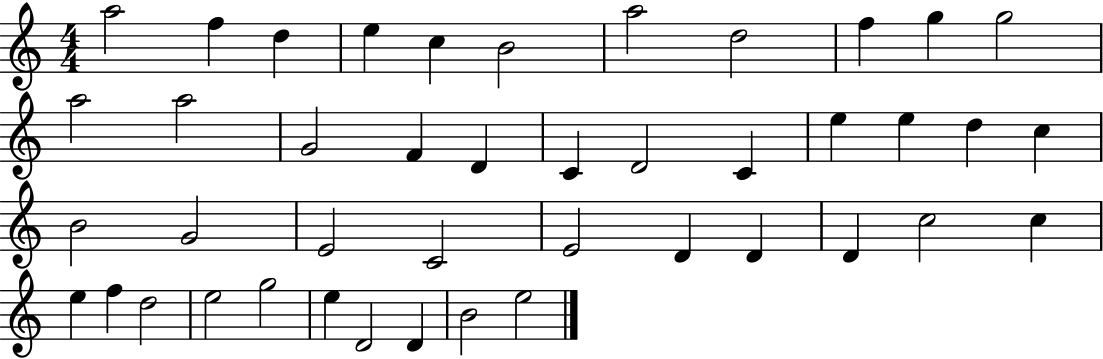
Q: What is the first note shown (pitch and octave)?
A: A5